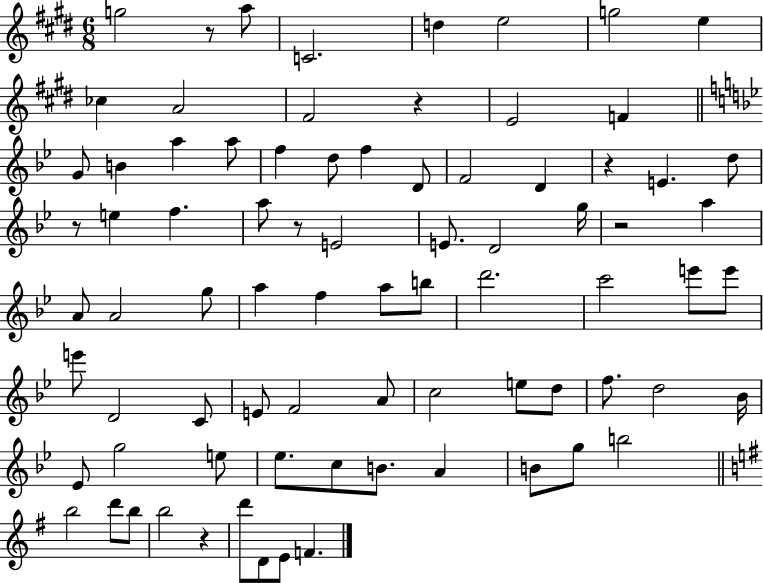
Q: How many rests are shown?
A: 7